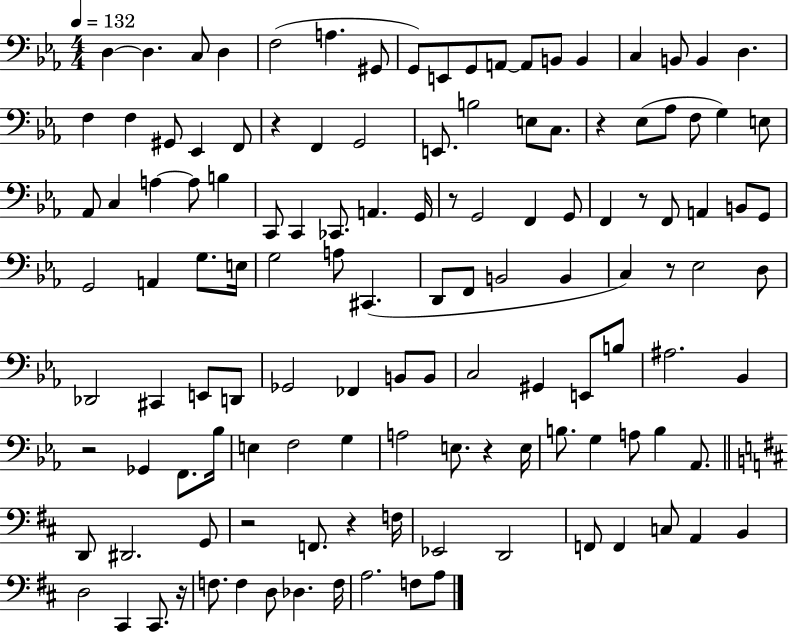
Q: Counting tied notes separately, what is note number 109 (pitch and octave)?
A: C#2